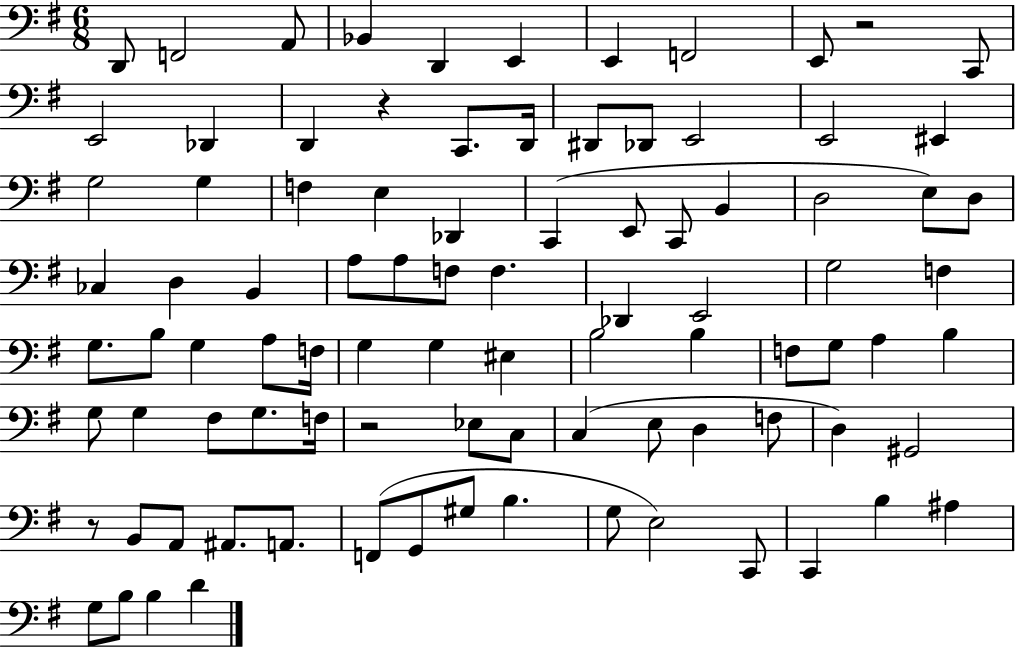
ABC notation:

X:1
T:
M:6/8
L:1/8
K:G clef=bass
D,, =F,,4 A,, | _B,,2 D,,2 E,,2 | E,,2 =F,,4 | E,, z4 C,, |
E,,4 _D,,2 | D,,2 z2 C,,3/2 D,,/2 | ^D,, _D,, E,,4 | E,,4 ^E,,2 |
G,4 G,2 | =F,2 E,2 _D,,2 | (C,,2 E,, C,, B,,2 | D,4 E,) D, |
_C,2 D,2 B,,2 | A, A, =F, =F,3 | _D,,2 E,,4 | G,4 =F,2 |
G,3/2 B, G,2 A, =F,/2 | G,2 G,2 ^E,2 | B,4 B,2 | =F, G, A,2 B,2 |
G, G,2 F, G,3/2 =F,/2 | z4 _E, C, | (C,2 E, D,2 =F, | D,2) ^G,,4 |
z B,, A,, ^A,,3/2 =A,,3/2 | (=F,, G,, ^G, B,3 | G, E,4) C,, | C,,2 B,2 ^A,2 |
G, B, B,2 D2 |]